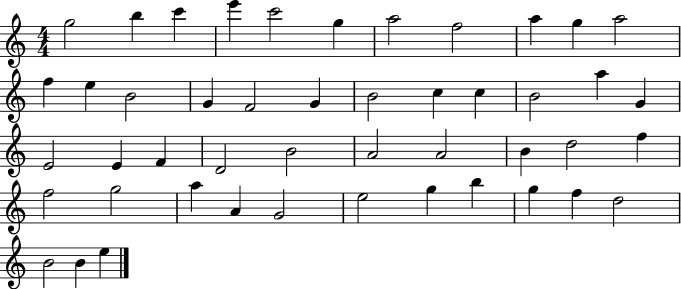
G5/h B5/q C6/q E6/q C6/h G5/q A5/h F5/h A5/q G5/q A5/h F5/q E5/q B4/h G4/q F4/h G4/q B4/h C5/q C5/q B4/h A5/q G4/q E4/h E4/q F4/q D4/h B4/h A4/h A4/h B4/q D5/h F5/q F5/h G5/h A5/q A4/q G4/h E5/h G5/q B5/q G5/q F5/q D5/h B4/h B4/q E5/q